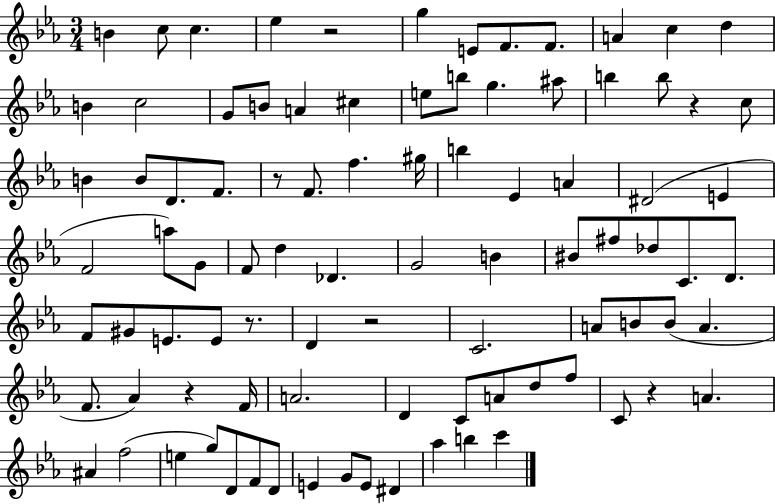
{
  \clef treble
  \numericTimeSignature
  \time 3/4
  \key ees \major
  b'4 c''8 c''4. | ees''4 r2 | g''4 e'8 f'8. f'8. | a'4 c''4 d''4 | \break b'4 c''2 | g'8 b'8 a'4 cis''4 | e''8 b''8 g''4. ais''8 | b''4 b''8 r4 c''8 | \break b'4 b'8 d'8. f'8. | r8 f'8. f''4. gis''16 | b''4 ees'4 a'4 | dis'2( e'4 | \break f'2 a''8) g'8 | f'8 d''4 des'4. | g'2 b'4 | bis'8 fis''8 des''8 c'8. d'8. | \break f'8 gis'8 e'8. e'8 r8. | d'4 r2 | c'2. | a'8 b'8 b'8( a'4. | \break f'8. aes'4) r4 f'16 | a'2. | d'4 c'8 a'8 d''8 f''8 | c'8 r4 a'4. | \break ais'4 f''2( | e''4 g''8) d'8 f'8 d'8 | e'4 g'8 e'8 dis'4 | aes''4 b''4 c'''4 | \break \bar "|."
}